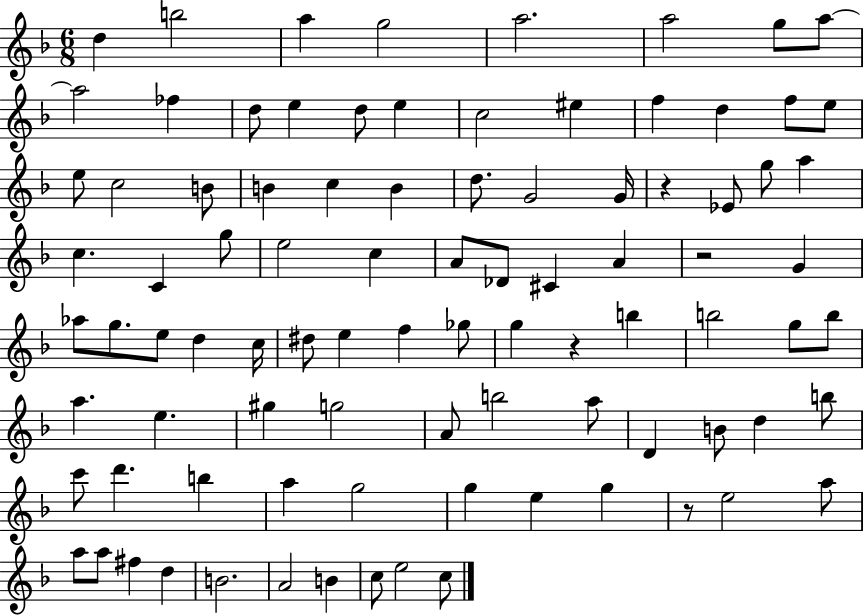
X:1
T:
M:6/8
L:1/8
K:F
d2 =b4 | a2 g4 | a6 | a4 g a- |
a4 _f2 | d e2 d e2 | c4 ^e2 | f2 d2 f e |
e c4 =B | =B2 c2 =B2 | d3/2 G4 G/2 | z2 _E g a2 |
c3 C2 g | e4 c2 | A _D ^C2 A2 | z4 G2 |
_a g3/2 e d2 c/2 | ^d e2 f2 _g | g2 z2 =b2 | =b4 g =b |
a3 e3 | ^g2 =g4 | A =b4 a | D2 =B d2 =b |
c' d'3 =b2 | a2 g4 | g2 e2 g2 | z e4 a |
a a ^f2 d2 | =B6 | A4 =B2 | c e4 c |]